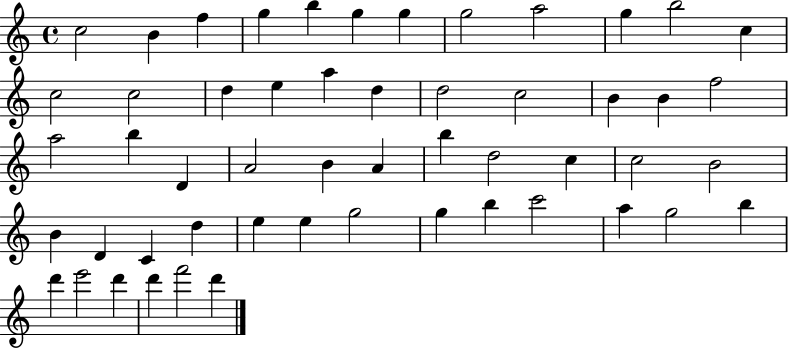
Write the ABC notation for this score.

X:1
T:
M:C
L:1/8
K:C
c4 B2 f2 | g2 b2 g2 g2 | g4 a4 | g2 b4 c2 |
c4 c4 | d2 e2 a2 d2 | d4 c4 | B2 B2 f4 |
a4 b2 D2 | A4 B2 A2 | b2 d4 c2 | c4 B4 |
B2 D2 C2 d2 | e2 e2 g4 | g2 b2 c'4 | a2 g4 b2 |
d'2 e'4 d'2 | d'2 f'4 d'2 |]